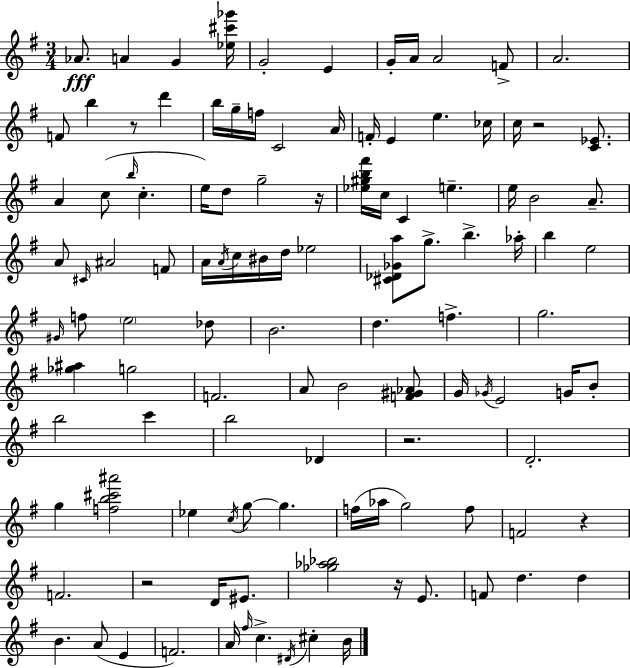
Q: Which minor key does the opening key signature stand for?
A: E minor